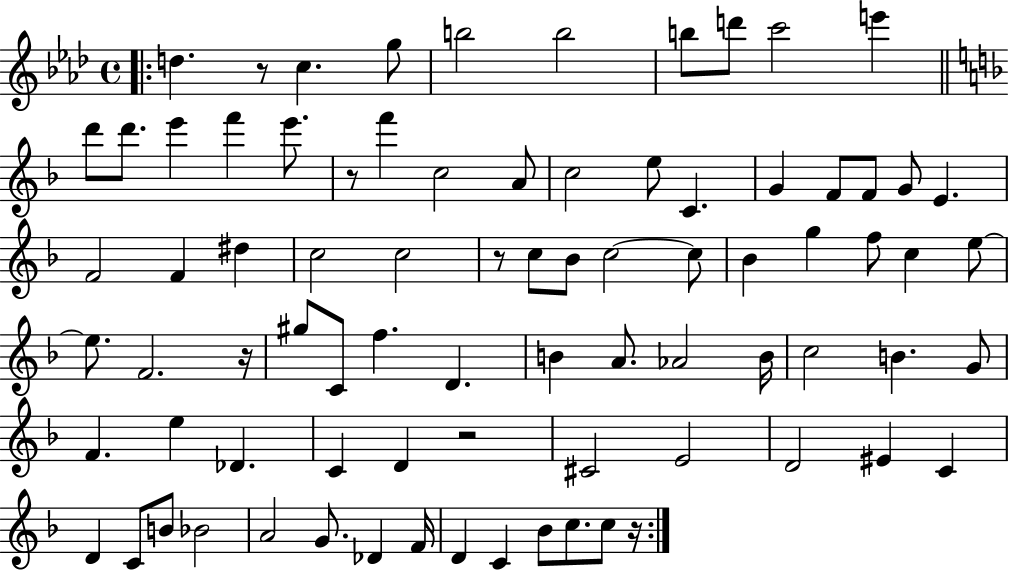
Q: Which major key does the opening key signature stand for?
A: Ab major